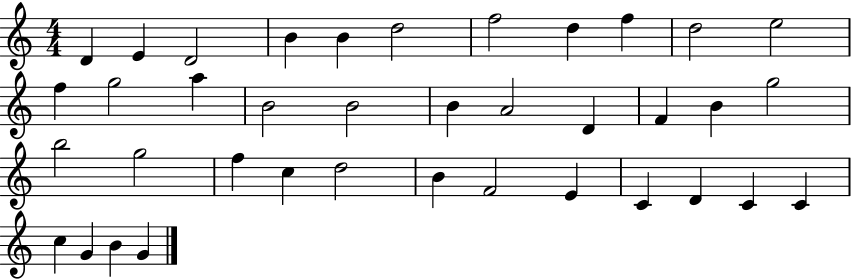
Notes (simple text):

D4/q E4/q D4/h B4/q B4/q D5/h F5/h D5/q F5/q D5/h E5/h F5/q G5/h A5/q B4/h B4/h B4/q A4/h D4/q F4/q B4/q G5/h B5/h G5/h F5/q C5/q D5/h B4/q F4/h E4/q C4/q D4/q C4/q C4/q C5/q G4/q B4/q G4/q